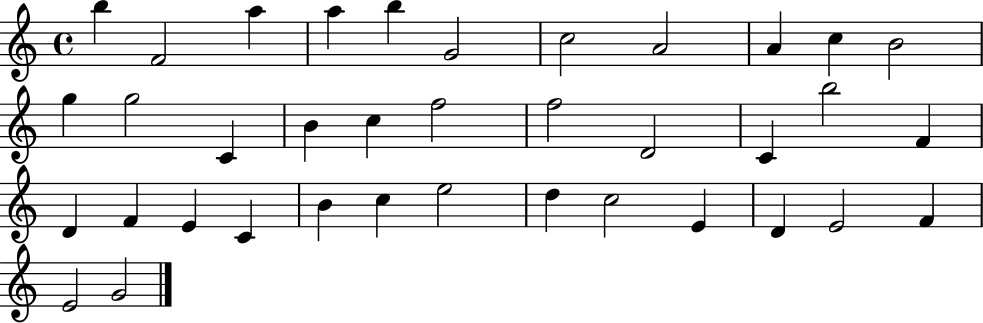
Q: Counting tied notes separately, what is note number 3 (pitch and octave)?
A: A5